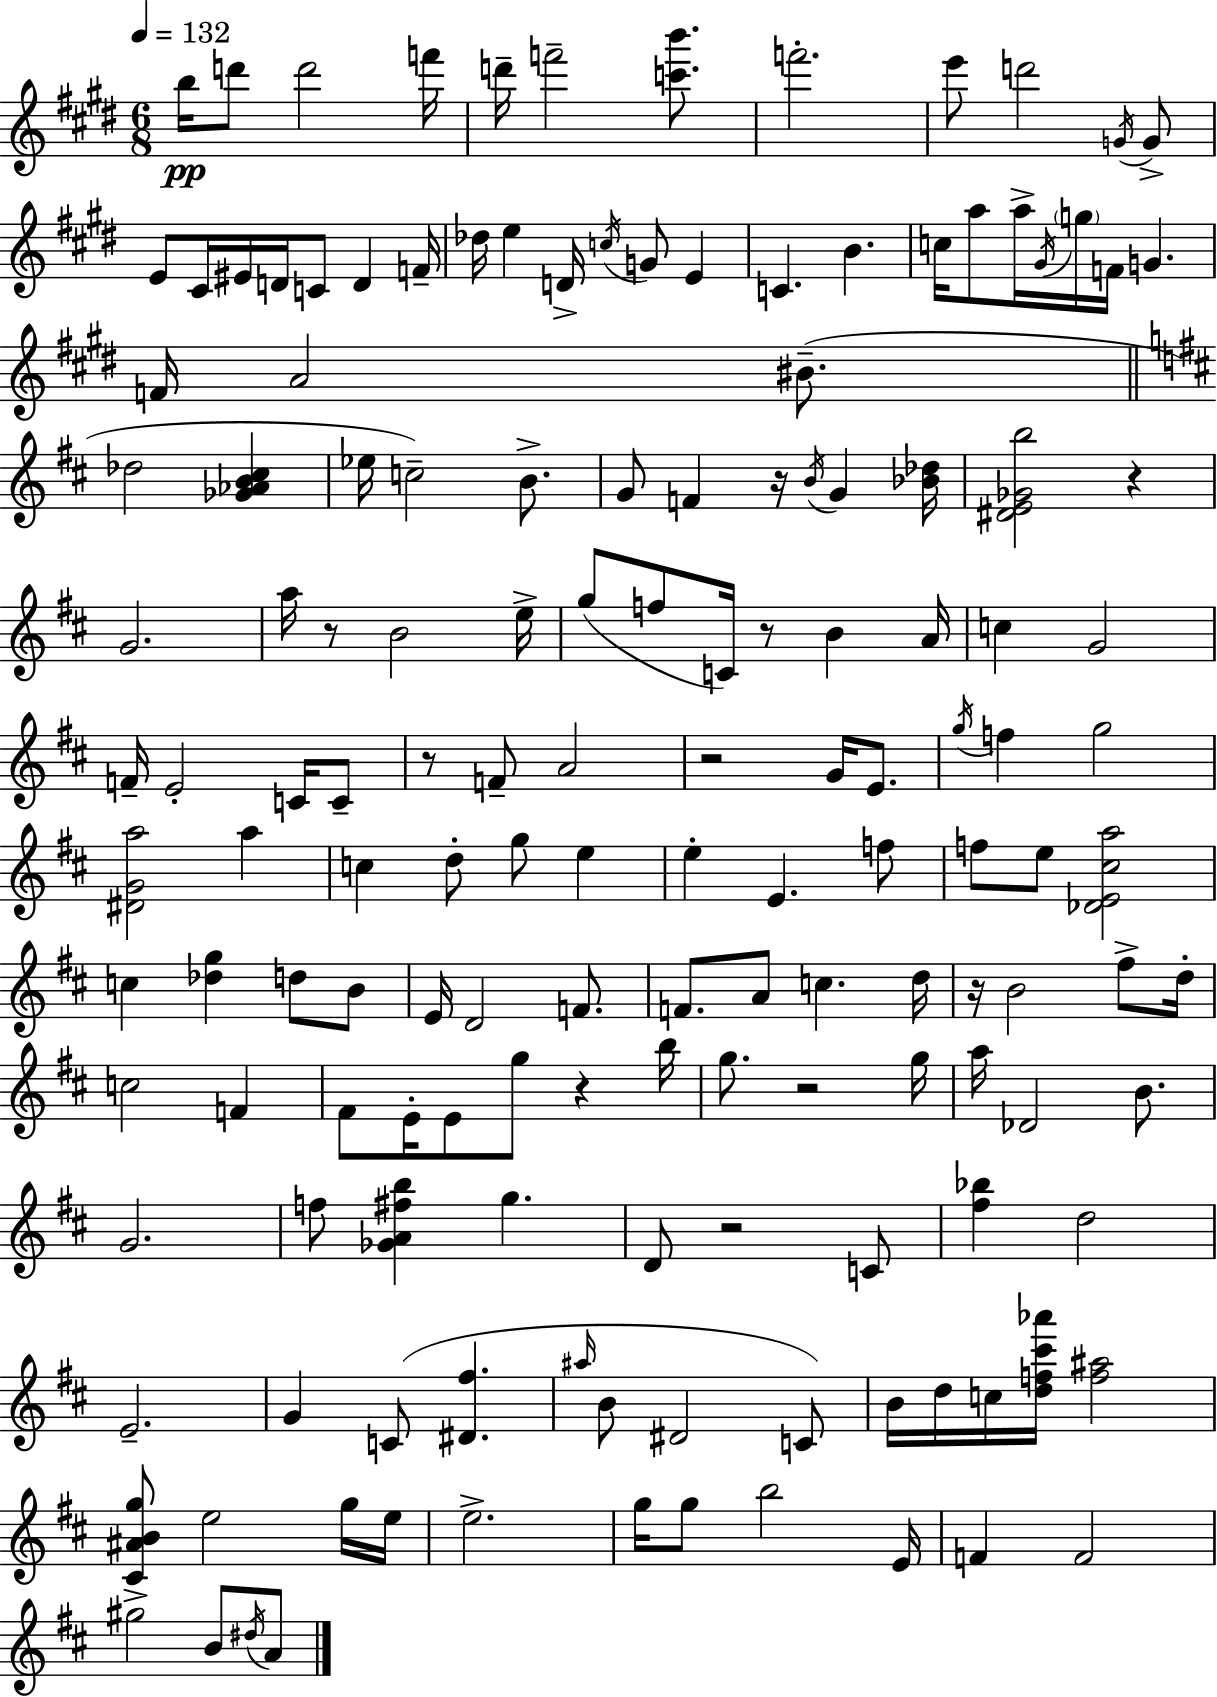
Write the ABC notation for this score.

X:1
T:
M:6/8
L:1/8
Q:1/4=132
K:E
!pp!b/2 =d' =d'4 =f'/2 | !tenuto!=d'/2 !tenuto!=f'4 [=c'b']3/2 | .=f'6 | e' =d'4 {/=G/2} !accent!=G |
E C/2 ^E/2 =D/2 =C =D2 !tenuto!=F/2 | _d/2 e2 !accent!=D/2 {/=c/2} =G E2 | =C3 B3 | =c/2 a !accent!a/2 {/G/2} =g/2 =F/2 =G3 |
=F/2 A4 (!tenuto!^B3/2 ||
K:D
_d4 [_G_ABc]2 | _e/2 !tenuto!=c4) !accent!B3/2 | G =F2 z/2 {/B/2} G2 [_B_d]/2 | [^DE_Gb]4 z2 |
G6 | a/2 z B4 !accent!e/2 | (g =f =C/2) z B2 A/2 | =c2 G4 |
!tenuto!=F/2 .E4 =C/2 !tenuto!=C | z !tenuto!=F A4 | z4 G/2 E3/2 | {/g/2} =f2 g4 |
[^DGa]4 a2 | =c2 .d g e2 | .e2 E3 =f | =f e [_DEca]4 |
=c2 [_dg]2 =d B | E/2 D4 =F3/2 | =F3/2 A =c3 d/2 | z/2 B4 !accent!f .d/2 |
=c4 =F2 | F .E/2 E g z2 b/2 | g3/2 z4 g/2 | a/2 _D4 B3/2 |
G6 | =f [_GA^fb]2 =g3 | D z4 =C | [f_b]2 d4 |
!tenuto!E6 | G2 (=C [^Df]3 | {^a/2} B ^D4 =C) | B/2 d/2 =c/2 [d=f^c'_a']/2 [=f^a]4 |
[C^ABg] e4 g/2 e/2 | !accent!e6 | g/2 g b4 E/2 | =F2 =F4 |
!accent!^g4 B {/^d/2} A |]